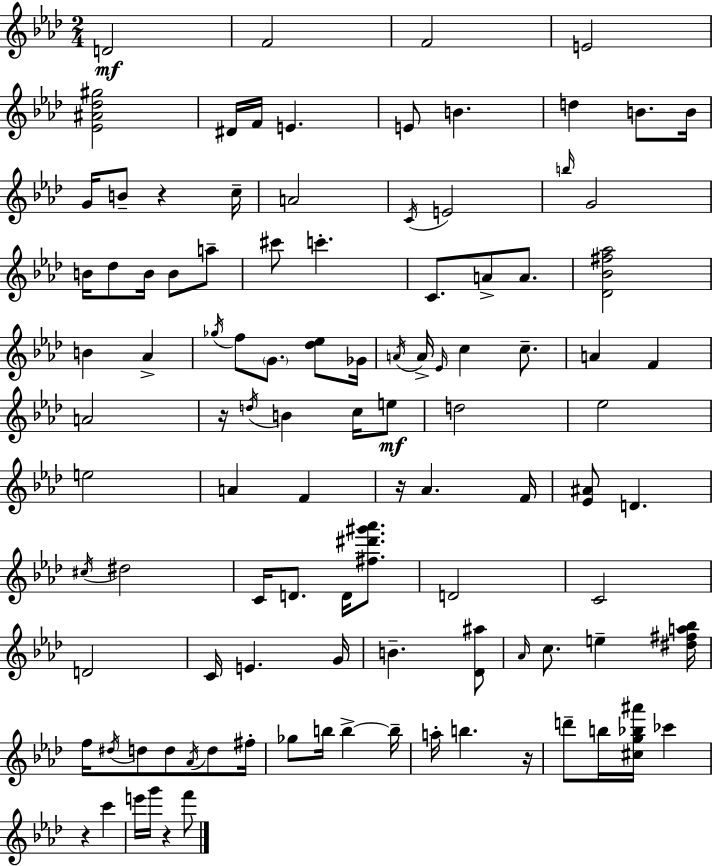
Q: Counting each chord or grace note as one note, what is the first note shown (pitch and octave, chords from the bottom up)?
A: D4